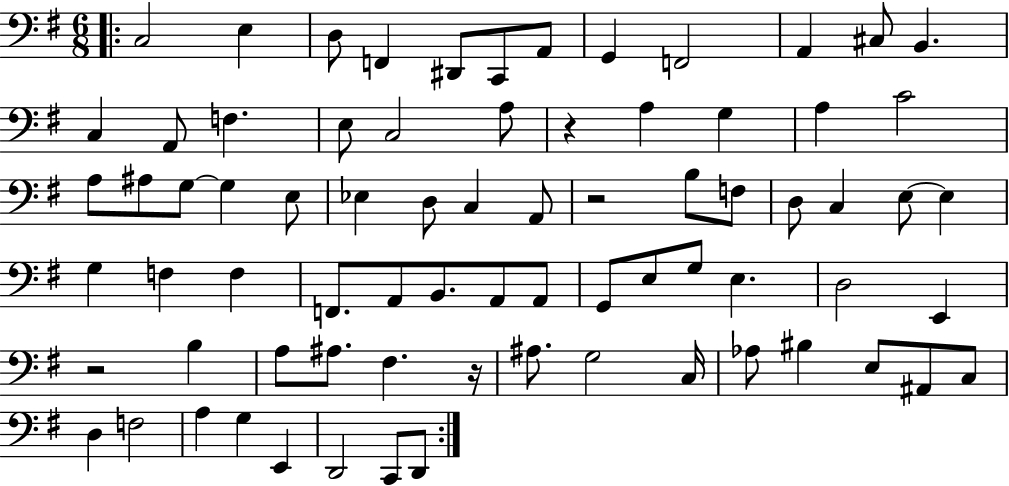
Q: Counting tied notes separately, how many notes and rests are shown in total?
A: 75